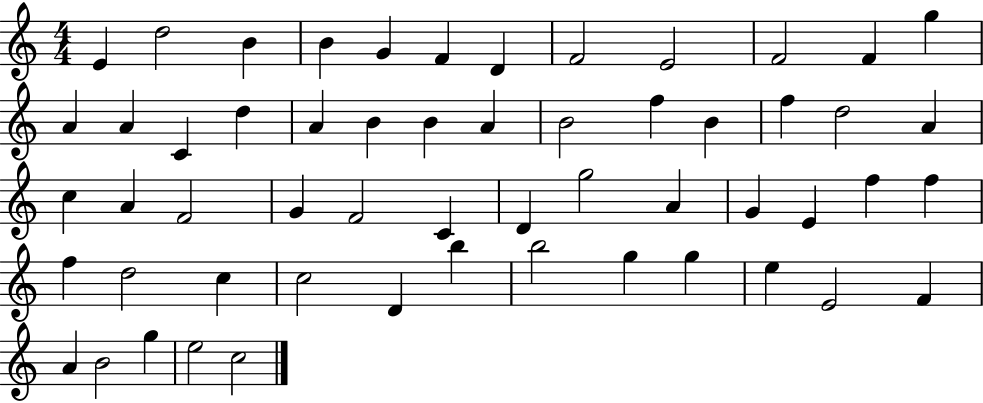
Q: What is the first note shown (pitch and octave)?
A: E4